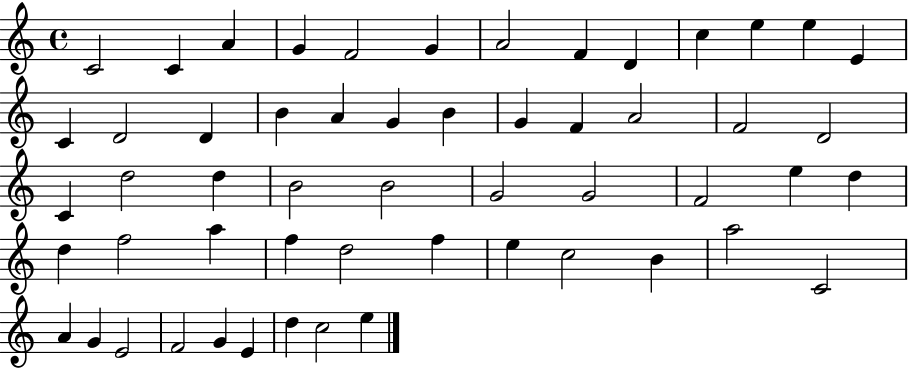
{
  \clef treble
  \time 4/4
  \defaultTimeSignature
  \key c \major
  c'2 c'4 a'4 | g'4 f'2 g'4 | a'2 f'4 d'4 | c''4 e''4 e''4 e'4 | \break c'4 d'2 d'4 | b'4 a'4 g'4 b'4 | g'4 f'4 a'2 | f'2 d'2 | \break c'4 d''2 d''4 | b'2 b'2 | g'2 g'2 | f'2 e''4 d''4 | \break d''4 f''2 a''4 | f''4 d''2 f''4 | e''4 c''2 b'4 | a''2 c'2 | \break a'4 g'4 e'2 | f'2 g'4 e'4 | d''4 c''2 e''4 | \bar "|."
}